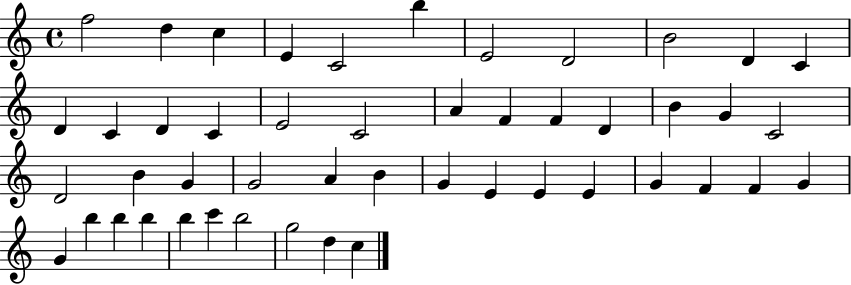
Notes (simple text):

F5/h D5/q C5/q E4/q C4/h B5/q E4/h D4/h B4/h D4/q C4/q D4/q C4/q D4/q C4/q E4/h C4/h A4/q F4/q F4/q D4/q B4/q G4/q C4/h D4/h B4/q G4/q G4/h A4/q B4/q G4/q E4/q E4/q E4/q G4/q F4/q F4/q G4/q G4/q B5/q B5/q B5/q B5/q C6/q B5/h G5/h D5/q C5/q